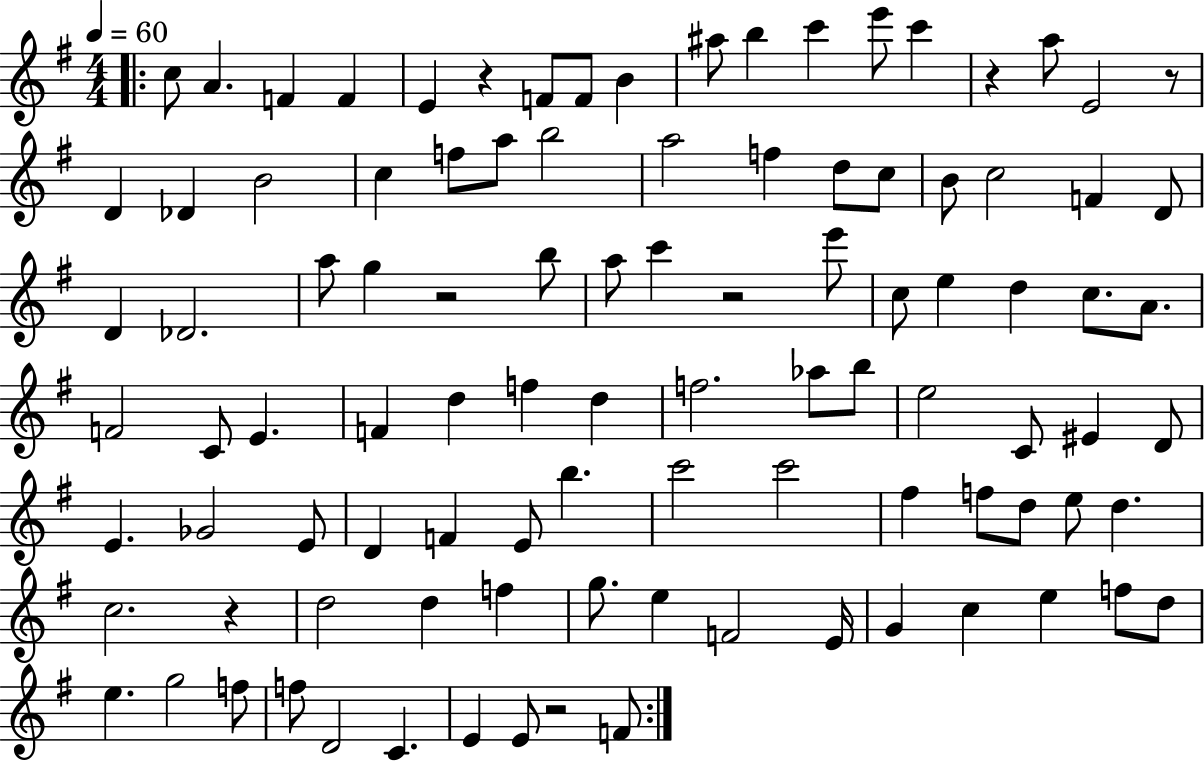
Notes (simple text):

C5/e A4/q. F4/q F4/q E4/q R/q F4/e F4/e B4/q A#5/e B5/q C6/q E6/e C6/q R/q A5/e E4/h R/e D4/q Db4/q B4/h C5/q F5/e A5/e B5/h A5/h F5/q D5/e C5/e B4/e C5/h F4/q D4/e D4/q Db4/h. A5/e G5/q R/h B5/e A5/e C6/q R/h E6/e C5/e E5/q D5/q C5/e. A4/e. F4/h C4/e E4/q. F4/q D5/q F5/q D5/q F5/h. Ab5/e B5/e E5/h C4/e E#4/q D4/e E4/q. Gb4/h E4/e D4/q F4/q E4/e B5/q. C6/h C6/h F#5/q F5/e D5/e E5/e D5/q. C5/h. R/q D5/h D5/q F5/q G5/e. E5/q F4/h E4/s G4/q C5/q E5/q F5/e D5/e E5/q. G5/h F5/e F5/e D4/h C4/q. E4/q E4/e R/h F4/e